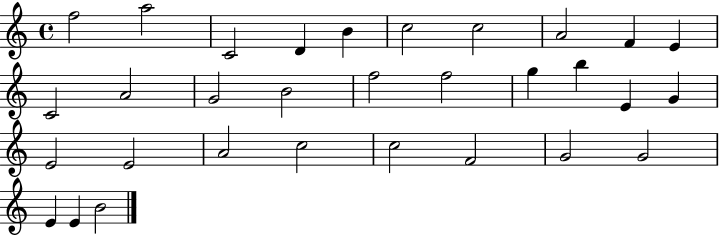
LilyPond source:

{
  \clef treble
  \time 4/4
  \defaultTimeSignature
  \key c \major
  f''2 a''2 | c'2 d'4 b'4 | c''2 c''2 | a'2 f'4 e'4 | \break c'2 a'2 | g'2 b'2 | f''2 f''2 | g''4 b''4 e'4 g'4 | \break e'2 e'2 | a'2 c''2 | c''2 f'2 | g'2 g'2 | \break e'4 e'4 b'2 | \bar "|."
}